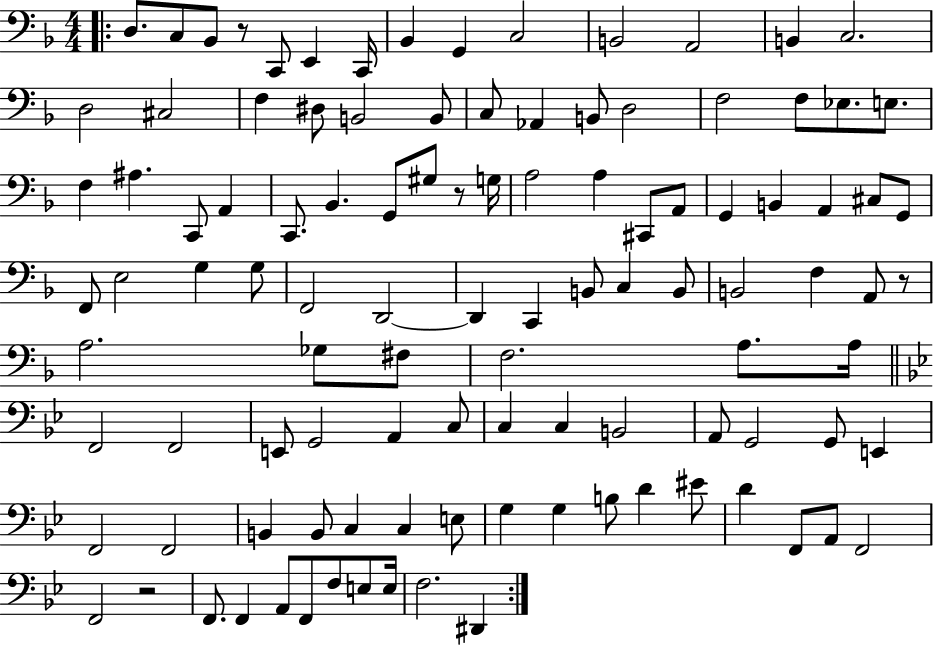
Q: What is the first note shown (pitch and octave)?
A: D3